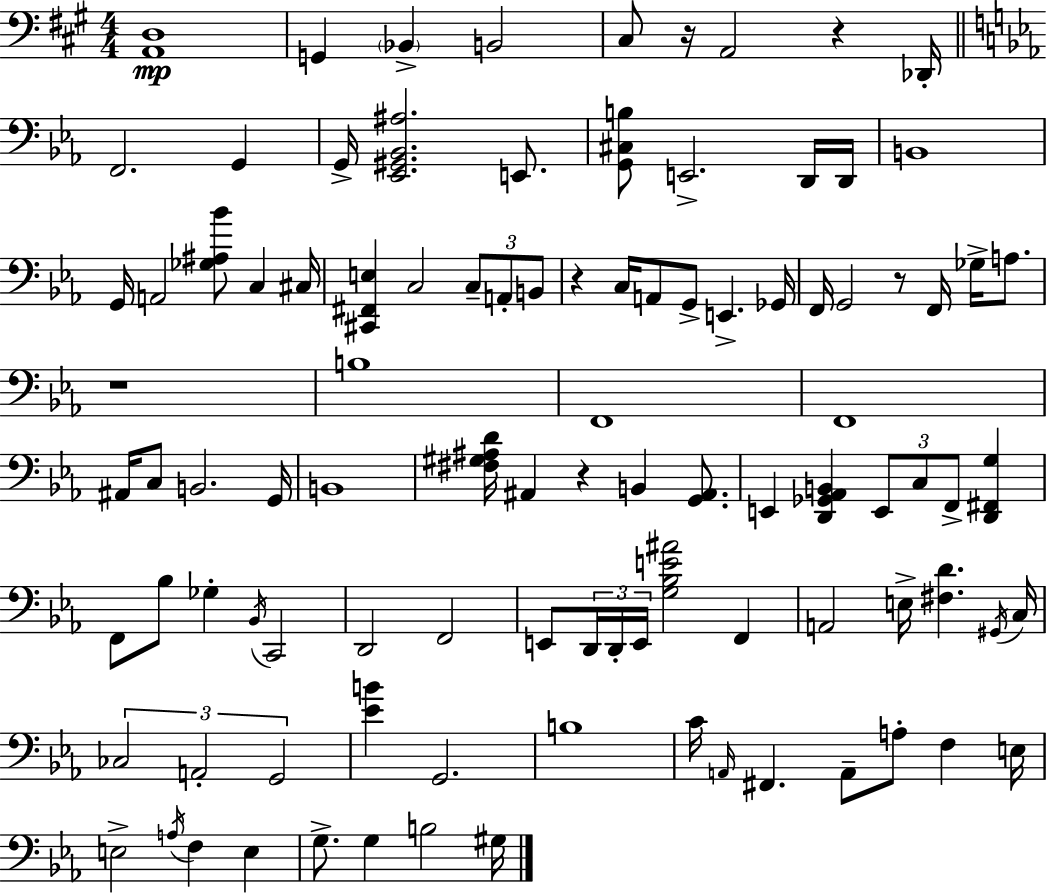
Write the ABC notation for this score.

X:1
T:
M:4/4
L:1/8
K:A clef=bass
!mp![A,,D,]8 | =G,,2 !accent!_B,,2 =B,,4 | C, z/2 A,,4 z2 ._D,,/2 ||
K:Cm clef=bass
F,,6 G,,2 | !accent!G,,/2 [E,,^G,,B,,^A,]6 =E,,3/2 | [G,,^C,=B,] !accent!=E,,6 D,,/2 D,,/2 | =B,,8 |
G,,/2 =A,,4 [_G,^A,B] C,2 ^C,/2 | [^C,,^F,,=E,]2 =C,4 (3!tenuto!=C, .=A,, =B,, | z2 C,/2 =A,, !accent!G,, !accent!=E,,3 _G,,/2 | F,,/2 G,,4 z F,,/2 !accent!_G,/2 =A,3/2 |
z8 | =B,8 | F,,8 | F,,8 |
^A,,/2 C, =B,,6 G,,/2 | =B,,8 | [^F,^G,^A,D]/2 ^A,,2 z2 =B,,2 [=G,,^A,,]3/2 | =E,,2 [D,,_G,,A,,=B,,]2 (3=E,, C, !accent!F,, [D,,^F,,=G,]2 |
F,, B, ._G,2 {/B,,/2} C,,4 | D,,4 F,,4 | =E,, (3D,,/2 .D,,/2 =E,,/2 [G,B,=E^A]4 F,,2 | =A,,4 !accent!=E,/2 [^F,D]3 {/^G,,/2} C,/2 |
(3_C,4 .=A,,4 G,,4 | [E=B]2 G,,6 | =B,8 | C/2 {=A,,/2} ^F,,3 !tenuto!=A,, .=A, =F,2 =E,/2 |
!accent!=E,4 {/=A,/2} F,2 =E,2 | !accent!G,3/2 G,2 =B,4 ^G,/2 |]